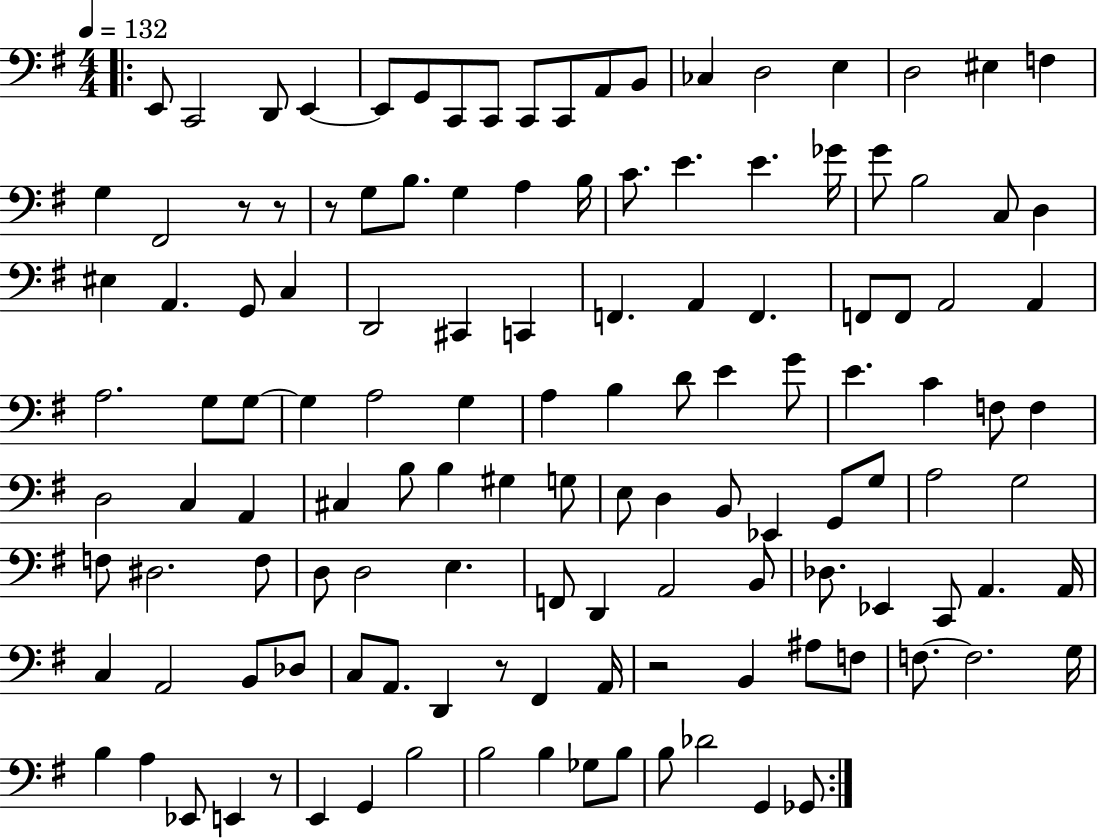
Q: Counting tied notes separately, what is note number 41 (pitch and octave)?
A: F2